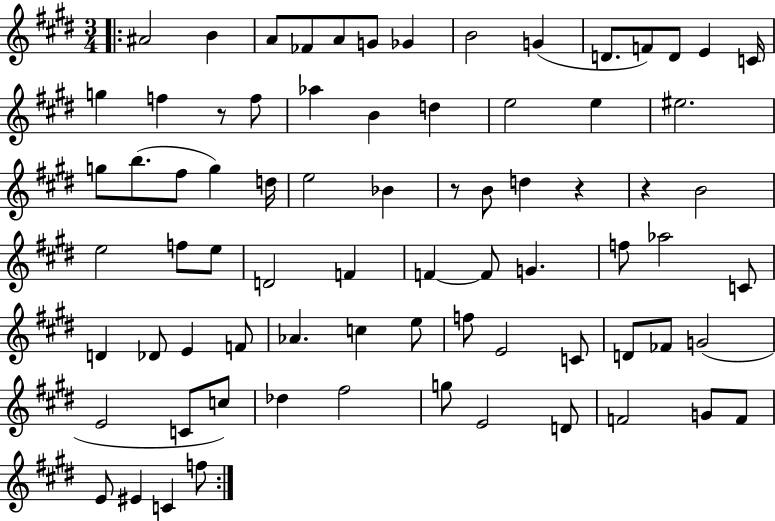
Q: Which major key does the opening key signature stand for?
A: E major